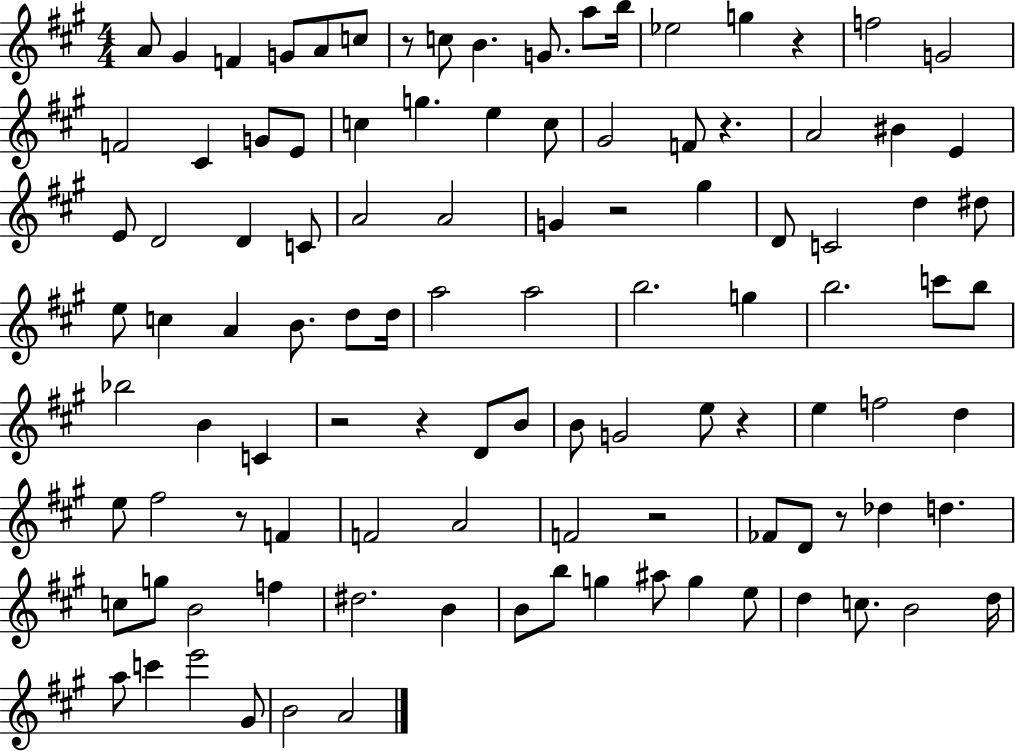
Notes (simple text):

A4/e G#4/q F4/q G4/e A4/e C5/e R/e C5/e B4/q. G4/e. A5/e B5/s Eb5/h G5/q R/q F5/h G4/h F4/h C#4/q G4/e E4/e C5/q G5/q. E5/q C5/e G#4/h F4/e R/q. A4/h B#4/q E4/q E4/e D4/h D4/q C4/e A4/h A4/h G4/q R/h G#5/q D4/e C4/h D5/q D#5/e E5/e C5/q A4/q B4/e. D5/e D5/s A5/h A5/h B5/h. G5/q B5/h. C6/e B5/e Bb5/h B4/q C4/q R/h R/q D4/e B4/e B4/e G4/h E5/e R/q E5/q F5/h D5/q E5/e F#5/h R/e F4/q F4/h A4/h F4/h R/h Fb4/e D4/e R/e Db5/q D5/q. C5/e G5/e B4/h F5/q D#5/h. B4/q B4/e B5/e G5/q A#5/e G5/q E5/e D5/q C5/e. B4/h D5/s A5/e C6/q E6/h G#4/e B4/h A4/h